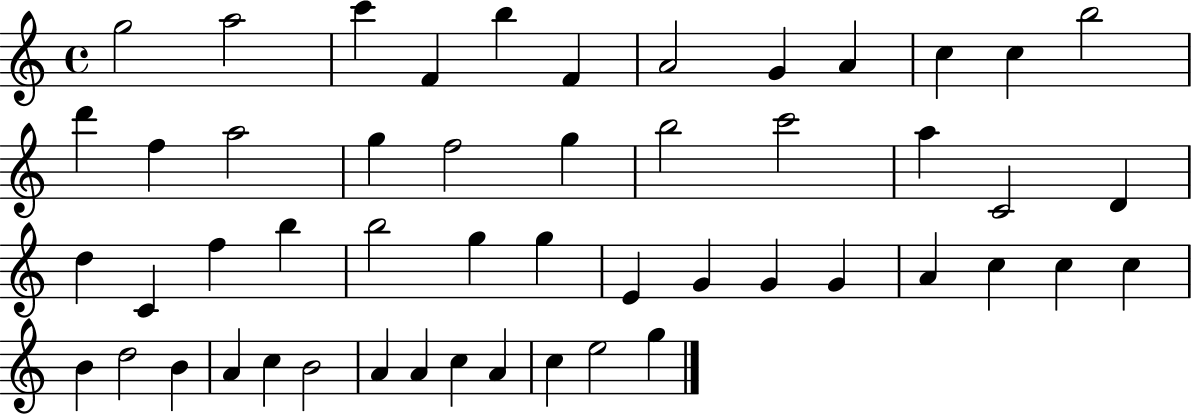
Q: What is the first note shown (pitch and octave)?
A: G5